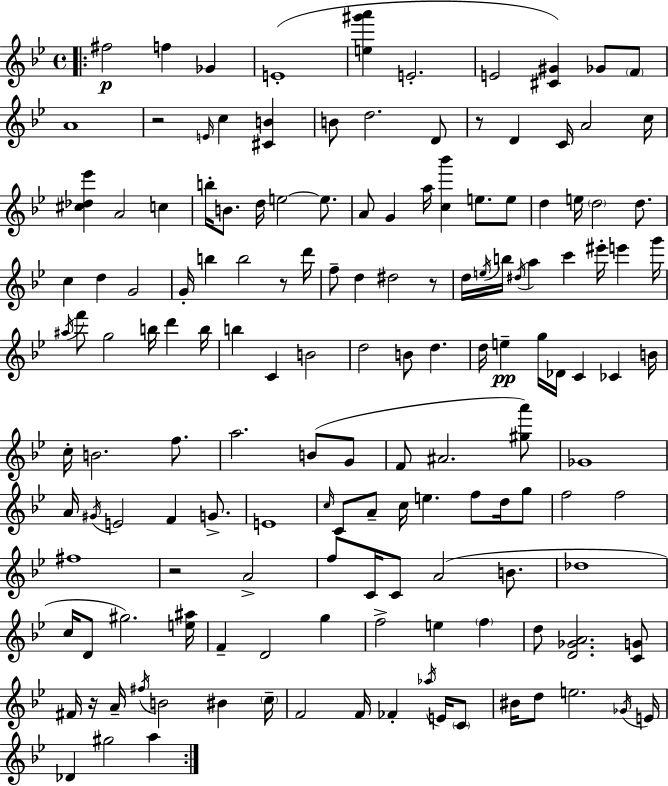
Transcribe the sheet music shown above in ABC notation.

X:1
T:
M:C
L:1/8
K:Gm
|: !p!^f4 =f2 _G2 | (.=E8 | [=e^g'a']2 .=E6 | =E4 [^C^G]2) _G F |
A8 | z4 {=E/2} c2 [^C=B]2 | =B d6 D | z D2 C/2 A4 c/2 |
[^c_de']2 A4 =c2 | .=b/2 =B3/2 d/2 =e4- =e3/2 | A G2 a/2 [cb']2 =e3/2 =e | d2 =e/2 d4 d3/2 |
c2 d2 G4 | .G/2 =b2 =b4 z d'/2 | !tenuto!f d2 ^d4 z | d/2 {/=e/2} =b/2 {/^d/2} a2 c'2 .^e'/2 =e'2 g'/2 |
{/^a/2} f' g4 =b/2 d'2 =b/2 | =b2 C2 =B4 | d4 =B d3 | d/2 !pp!!tenuto!=e2 g/2 _D/2 C2 _C2 =B/2 |
.c/2 =B6 f3/2 | a6 (=B G | F ^A6 [^g=a']) | _G8 |
A/2 {/^G/2} =E4 F2 !accent!=G3/2 | =E8 | {c/2} C !tenuto!A c/2 =e3 f d/2 g | f4 f4 |
^f8 | z4 !accent!A4 | f C/2 C (A4 =B3/2 | _d8 |
c/2 D ^g6) [=e^a]/2 | !tenuto!F2 D4 g2 | !accent!f4 =e2 f2 | d [D_GA]6 [C=G] |
^F/2 z/2 !tenuto!A/2 {/^f/2} =B4 ^B2 !tenuto!c/2 | F4 F/2 ._F2 {/_a/2} =E/2 C | ^B/2 d =e6 {/_G/2} =E/2 | _D2 ^g4 a2 :|